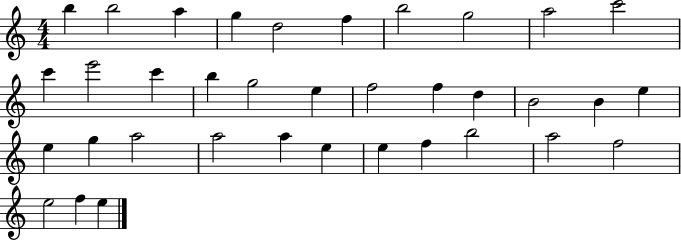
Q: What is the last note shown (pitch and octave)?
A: E5